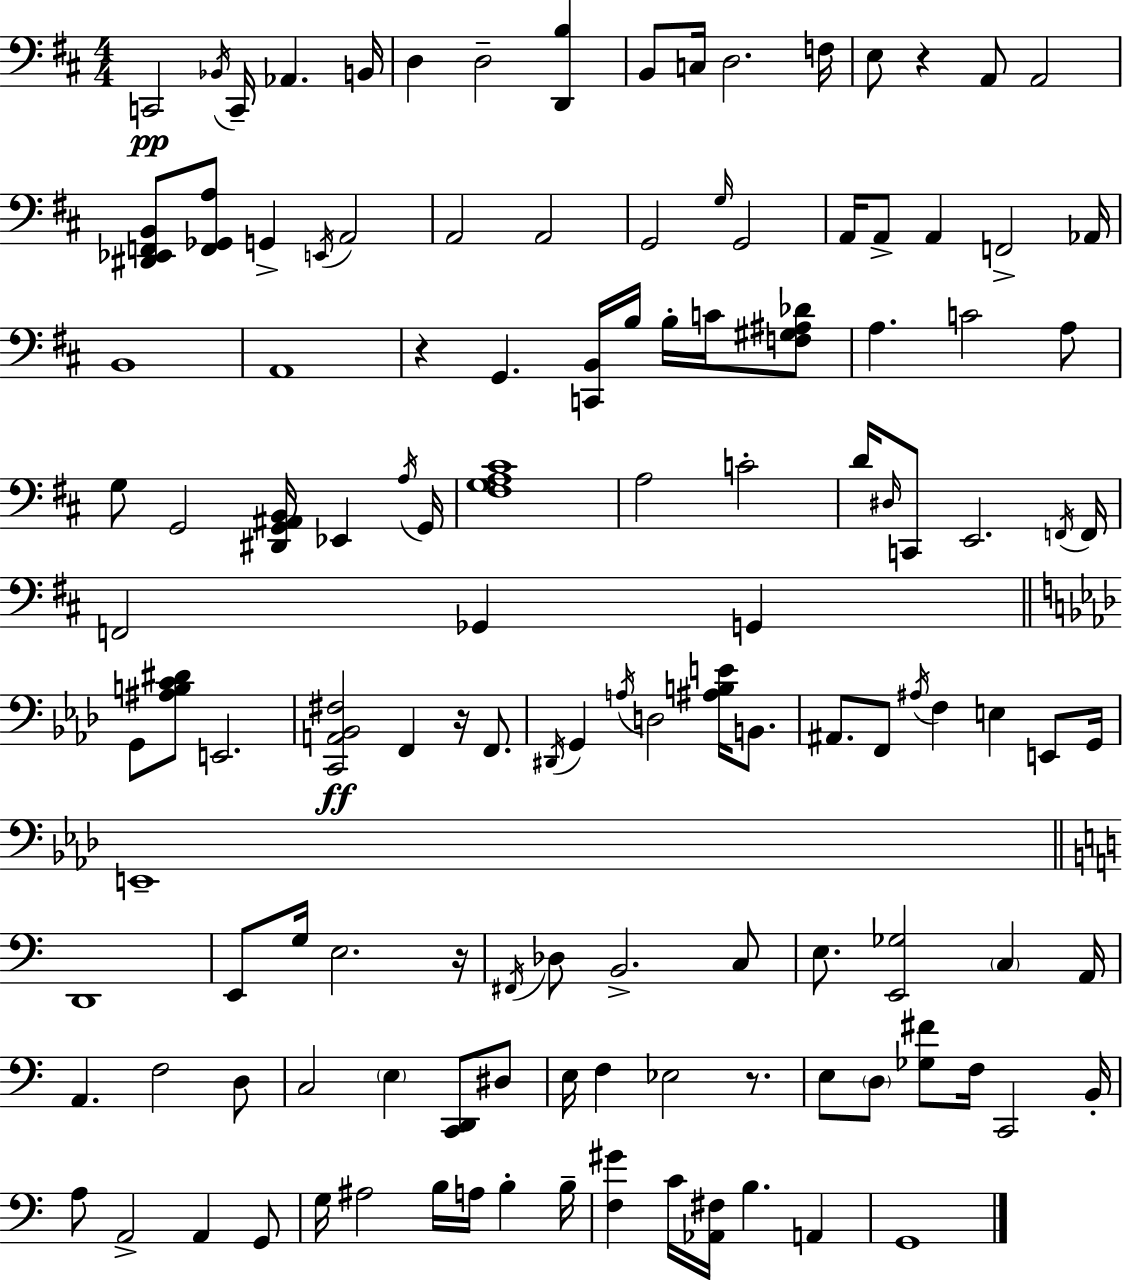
C2/h {Bb2/s} C2/s Ab2/q. B2/s D3/q D3/h [D2,B3]/q B2/e C3/s D3/h. F3/s E3/e R/q A2/e A2/h [D#2,Eb2,F2,B2]/e [F2,Gb2,A3]/e G2/q {E2/s} A2/h A2/h A2/h G2/h {G3/s} G2/h A2/s A2/e A2/q F2/h Ab2/s B2/w A2/w R/q G2/q. [C2,B2]/s B3/s B3/s C4/s [F3,G#3,A#3,Db4]/e A3/q. C4/h A3/e G3/e G2/h [D#2,G2,A#2,B2]/s Eb2/q {A3/s} G2/s [F#3,G3,A3,C#4]/w A3/h C4/h D4/s {D#3/s} C2/e E2/h. {F2/s} F2/s F2/h Gb2/q G2/q G2/e [A#3,B3,C4,D#4]/e E2/h. [C2,A2,Bb2,F#3]/h F2/q R/s F2/e. {D#2/s} G2/q {A3/s} D3/h [A#3,B3,E4]/s B2/e. A#2/e. F2/e {A#3/s} F3/q E3/q E2/e G2/s E2/w D2/w E2/e G3/s E3/h. R/s {F#2/s} Db3/e B2/h. C3/e E3/e. [E2,Gb3]/h C3/q A2/s A2/q. F3/h D3/e C3/h E3/q [C2,D2]/e D#3/e E3/s F3/q Eb3/h R/e. E3/e D3/e [Gb3,F#4]/e F3/s C2/h B2/s A3/e A2/h A2/q G2/e G3/s A#3/h B3/s A3/s B3/q B3/s [F3,G#4]/q C4/s [Ab2,F#3]/s B3/q. A2/q G2/w